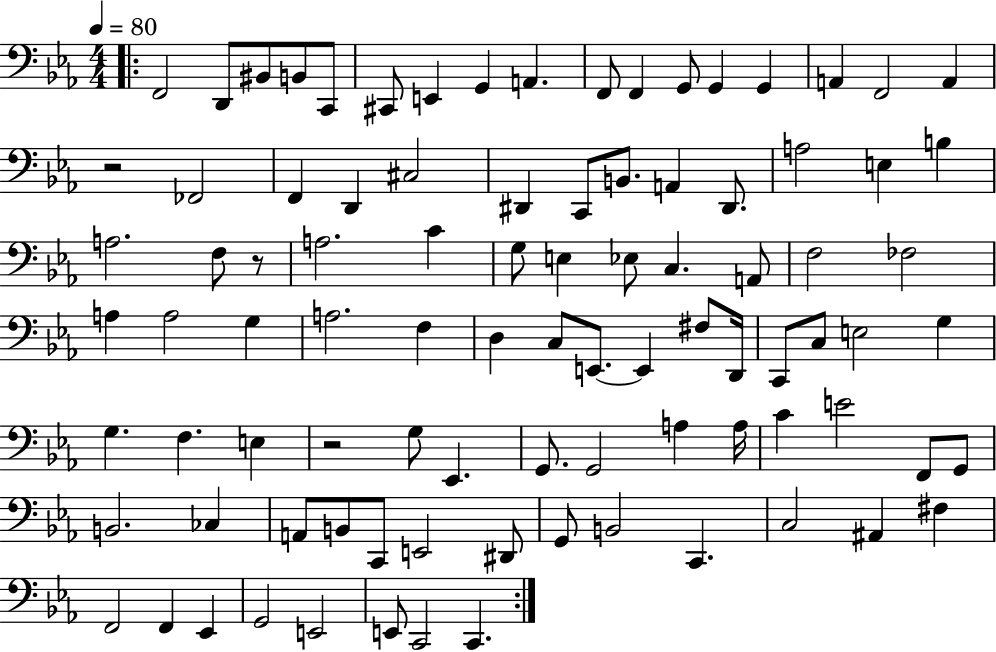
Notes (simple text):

F2/h D2/e B#2/e B2/e C2/e C#2/e E2/q G2/q A2/q. F2/e F2/q G2/e G2/q G2/q A2/q F2/h A2/q R/h Fb2/h F2/q D2/q C#3/h D#2/q C2/e B2/e. A2/q D#2/e. A3/h E3/q B3/q A3/h. F3/e R/e A3/h. C4/q G3/e E3/q Eb3/e C3/q. A2/e F3/h Fb3/h A3/q A3/h G3/q A3/h. F3/q D3/q C3/e E2/e. E2/q F#3/e D2/s C2/e C3/e E3/h G3/q G3/q. F3/q. E3/q R/h G3/e Eb2/q. G2/e. G2/h A3/q A3/s C4/q E4/h F2/e G2/e B2/h. Cb3/q A2/e B2/e C2/e E2/h D#2/e G2/e B2/h C2/q. C3/h A#2/q F#3/q F2/h F2/q Eb2/q G2/h E2/h E2/e C2/h C2/q.